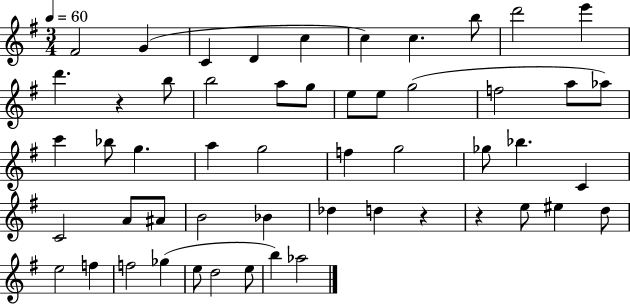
X:1
T:
M:3/4
L:1/8
Q:1/4=60
K:G
F4 (G2 | C2 D2 c2 | c2) c3 b | d'4 e'2 |
d'3 z2 b | b4 a g | e e (g4 | =f4 a _a) |
c'2 _b g3 | a2 g4 | =f2 g4 | _g _b3 C2 |
C4 A ^A | B4 _B2 | _d2 =d2 z2 | z2 e ^e2 d |
e4 =f2 | =f4 (_g2 | e d4 e | b2) _a4 |]